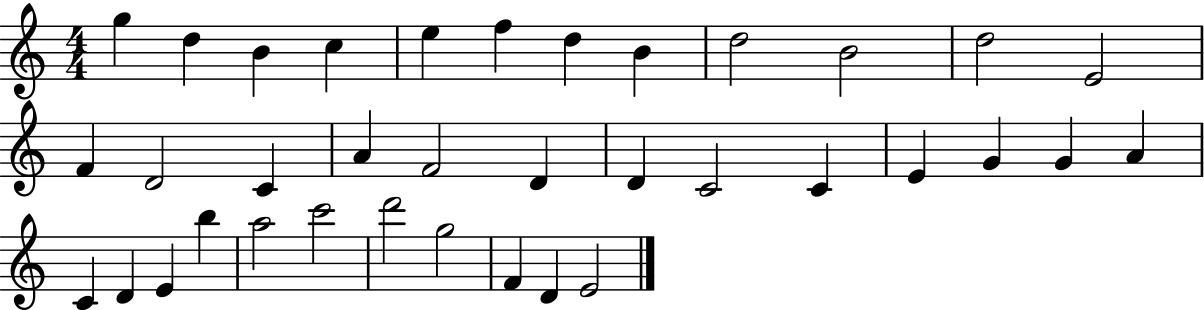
X:1
T:
M:4/4
L:1/8
K:C
g2 d2 B2 c2 | e2 f2 d2 B2 | d4 B4 | d4 E4 |
F2 D4 C2 | A2 F4 D2 | D2 C4 C2 | E2 G2 G2 A2 |
C2 D2 E2 b2 | a4 c'4 | d'4 g4 | F2 D2 E4 |]